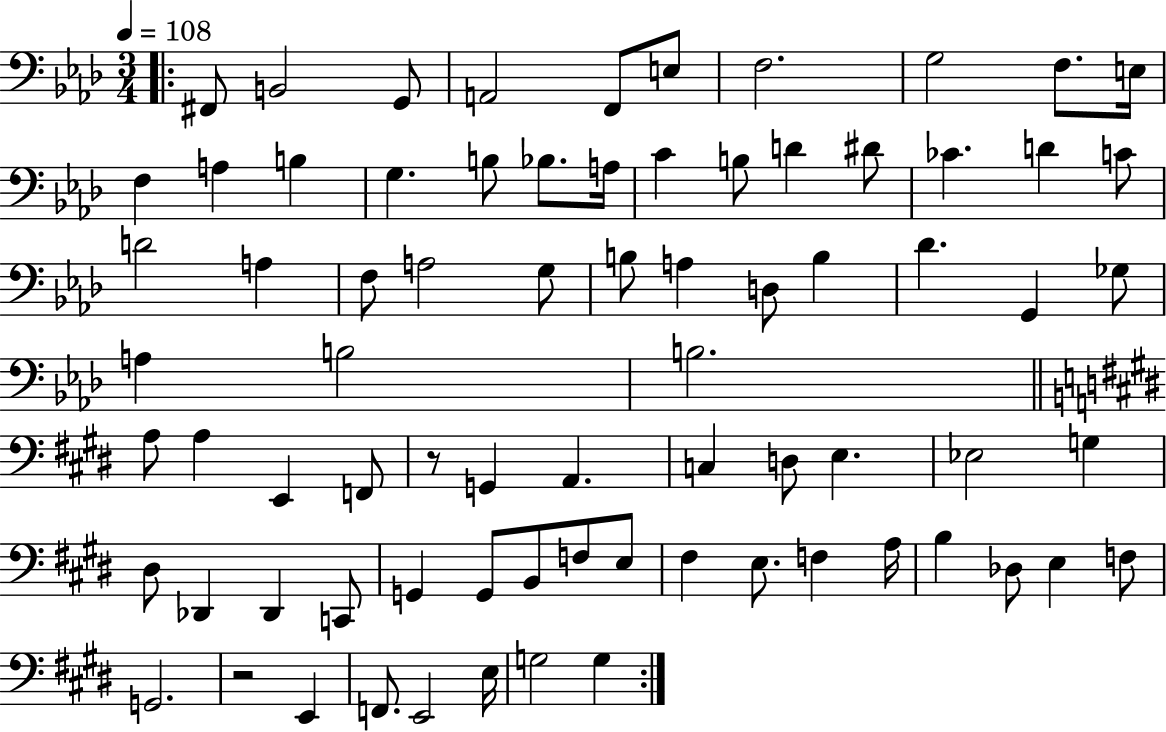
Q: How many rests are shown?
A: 2